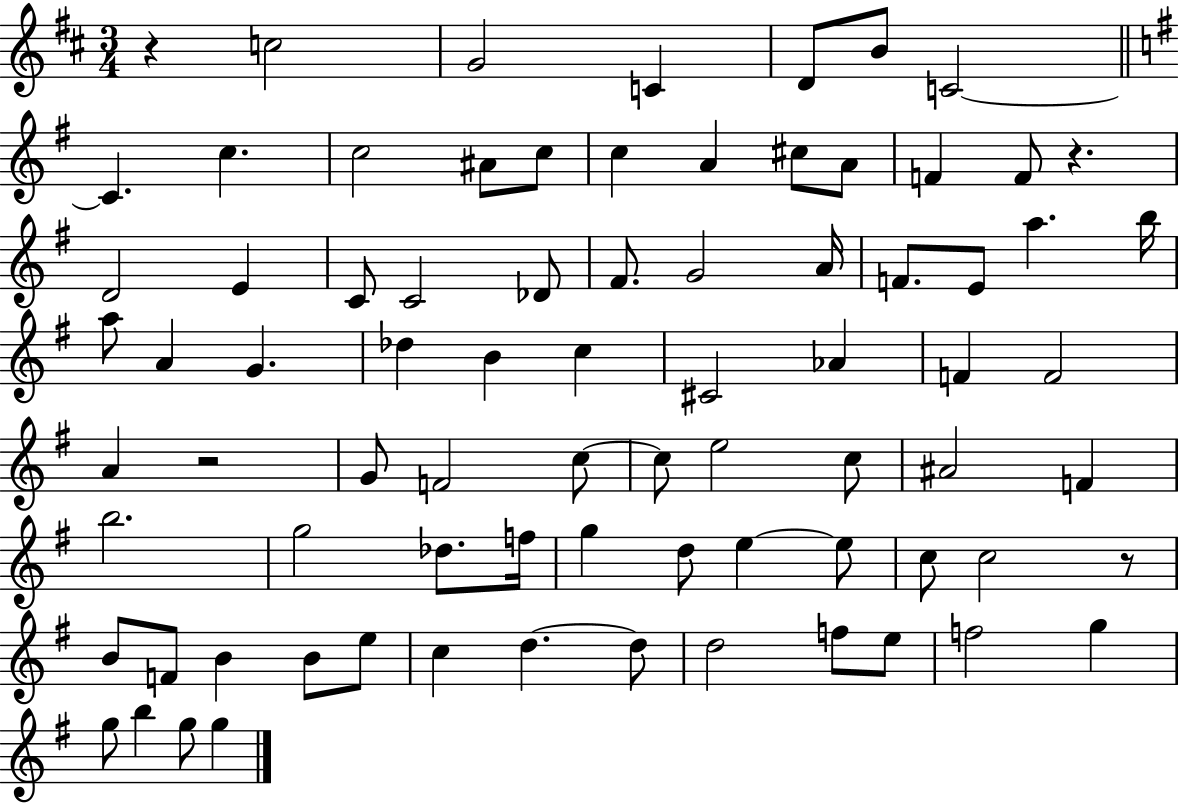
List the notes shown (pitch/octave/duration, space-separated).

R/q C5/h G4/h C4/q D4/e B4/e C4/h C4/q. C5/q. C5/h A#4/e C5/e C5/q A4/q C#5/e A4/e F4/q F4/e R/q. D4/h E4/q C4/e C4/h Db4/e F#4/e. G4/h A4/s F4/e. E4/e A5/q. B5/s A5/e A4/q G4/q. Db5/q B4/q C5/q C#4/h Ab4/q F4/q F4/h A4/q R/h G4/e F4/h C5/e C5/e E5/h C5/e A#4/h F4/q B5/h. G5/h Db5/e. F5/s G5/q D5/e E5/q E5/e C5/e C5/h R/e B4/e F4/e B4/q B4/e E5/e C5/q D5/q. D5/e D5/h F5/e E5/e F5/h G5/q G5/e B5/q G5/e G5/q